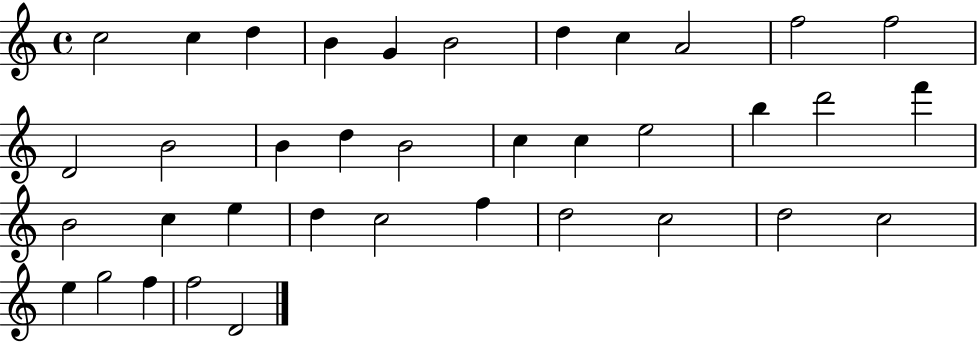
{
  \clef treble
  \time 4/4
  \defaultTimeSignature
  \key c \major
  c''2 c''4 d''4 | b'4 g'4 b'2 | d''4 c''4 a'2 | f''2 f''2 | \break d'2 b'2 | b'4 d''4 b'2 | c''4 c''4 e''2 | b''4 d'''2 f'''4 | \break b'2 c''4 e''4 | d''4 c''2 f''4 | d''2 c''2 | d''2 c''2 | \break e''4 g''2 f''4 | f''2 d'2 | \bar "|."
}